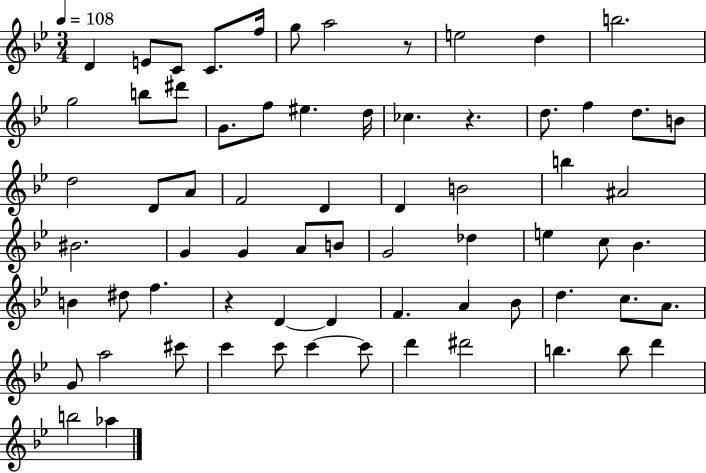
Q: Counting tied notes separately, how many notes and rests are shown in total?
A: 69